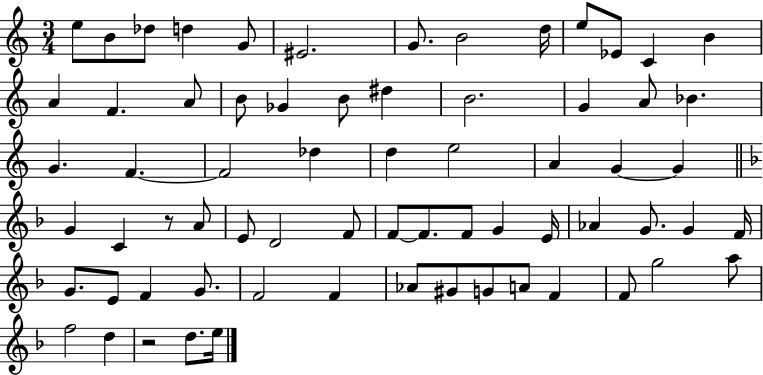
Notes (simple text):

E5/e B4/e Db5/e D5/q G4/e E#4/h. G4/e. B4/h D5/s E5/e Eb4/e C4/q B4/q A4/q F4/q. A4/e B4/e Gb4/q B4/e D#5/q B4/h. G4/q A4/e Bb4/q. G4/q. F4/q. F4/h Db5/q D5/q E5/h A4/q G4/q G4/q G4/q C4/q R/e A4/e E4/e D4/h F4/e F4/e F4/e. F4/e G4/q E4/s Ab4/q G4/e. G4/q F4/s G4/e. E4/e F4/q G4/e. F4/h F4/q Ab4/e G#4/e G4/e A4/e F4/q F4/e G5/h A5/e F5/h D5/q R/h D5/e. E5/s